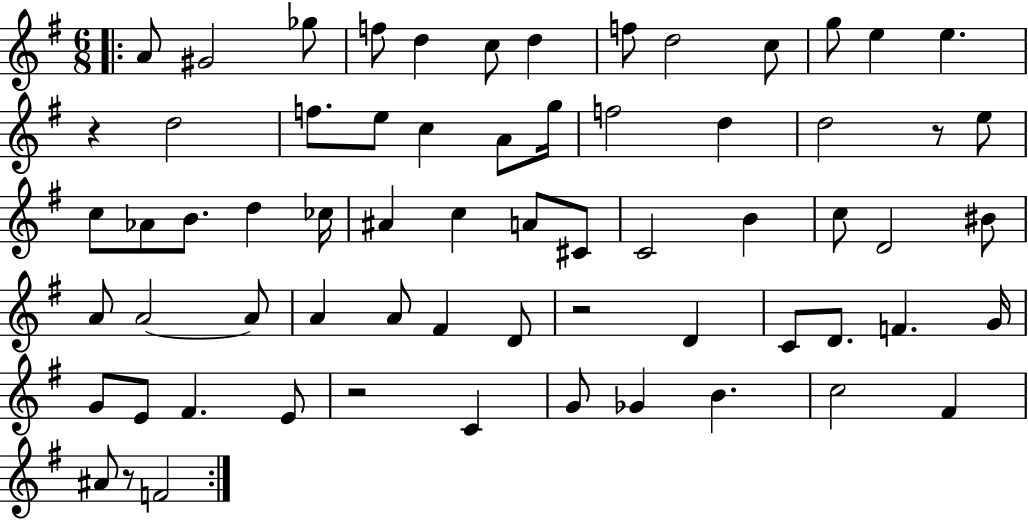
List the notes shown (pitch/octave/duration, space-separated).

A4/e G#4/h Gb5/e F5/e D5/q C5/e D5/q F5/e D5/h C5/e G5/e E5/q E5/q. R/q D5/h F5/e. E5/e C5/q A4/e G5/s F5/h D5/q D5/h R/e E5/e C5/e Ab4/e B4/e. D5/q Cb5/s A#4/q C5/q A4/e C#4/e C4/h B4/q C5/e D4/h B#4/e A4/e A4/h A4/e A4/q A4/e F#4/q D4/e R/h D4/q C4/e D4/e. F4/q. G4/s G4/e E4/e F#4/q. E4/e R/h C4/q G4/e Gb4/q B4/q. C5/h F#4/q A#4/e R/e F4/h